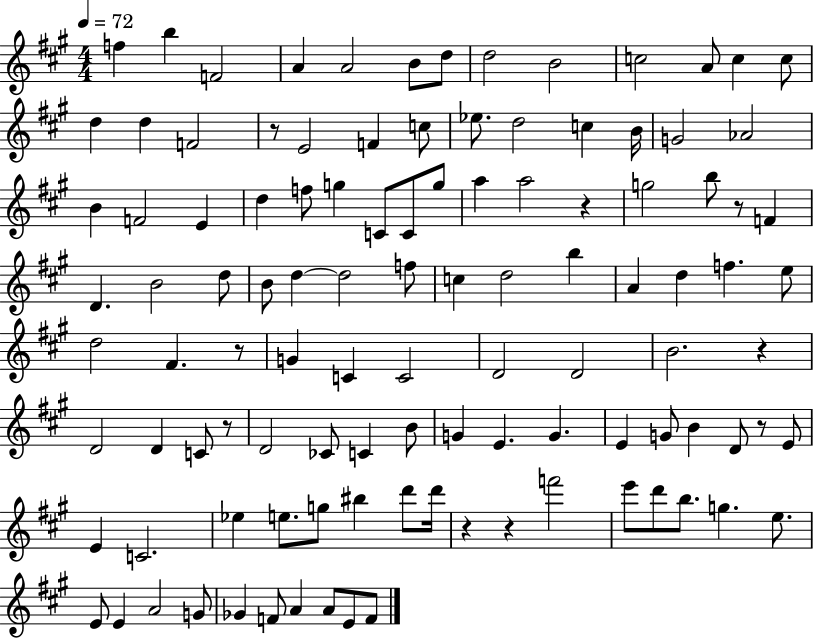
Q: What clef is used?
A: treble